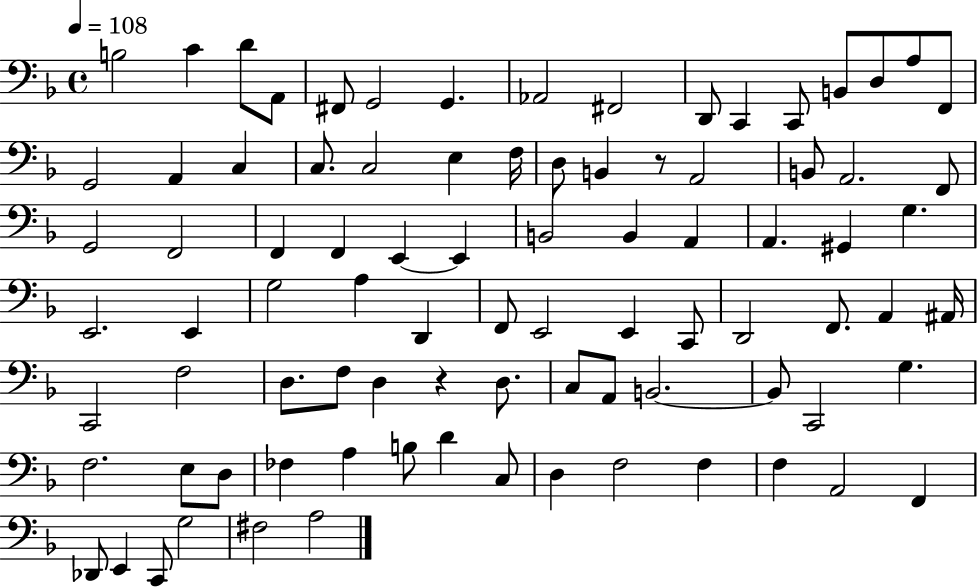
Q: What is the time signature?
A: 4/4